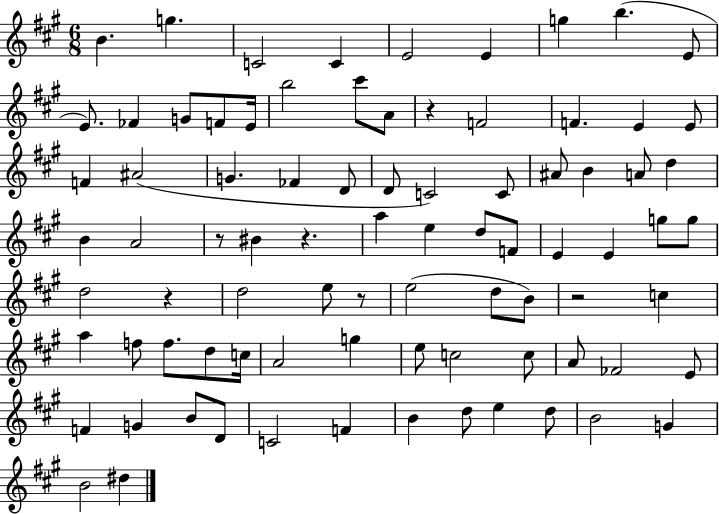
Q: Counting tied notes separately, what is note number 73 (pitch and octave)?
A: E5